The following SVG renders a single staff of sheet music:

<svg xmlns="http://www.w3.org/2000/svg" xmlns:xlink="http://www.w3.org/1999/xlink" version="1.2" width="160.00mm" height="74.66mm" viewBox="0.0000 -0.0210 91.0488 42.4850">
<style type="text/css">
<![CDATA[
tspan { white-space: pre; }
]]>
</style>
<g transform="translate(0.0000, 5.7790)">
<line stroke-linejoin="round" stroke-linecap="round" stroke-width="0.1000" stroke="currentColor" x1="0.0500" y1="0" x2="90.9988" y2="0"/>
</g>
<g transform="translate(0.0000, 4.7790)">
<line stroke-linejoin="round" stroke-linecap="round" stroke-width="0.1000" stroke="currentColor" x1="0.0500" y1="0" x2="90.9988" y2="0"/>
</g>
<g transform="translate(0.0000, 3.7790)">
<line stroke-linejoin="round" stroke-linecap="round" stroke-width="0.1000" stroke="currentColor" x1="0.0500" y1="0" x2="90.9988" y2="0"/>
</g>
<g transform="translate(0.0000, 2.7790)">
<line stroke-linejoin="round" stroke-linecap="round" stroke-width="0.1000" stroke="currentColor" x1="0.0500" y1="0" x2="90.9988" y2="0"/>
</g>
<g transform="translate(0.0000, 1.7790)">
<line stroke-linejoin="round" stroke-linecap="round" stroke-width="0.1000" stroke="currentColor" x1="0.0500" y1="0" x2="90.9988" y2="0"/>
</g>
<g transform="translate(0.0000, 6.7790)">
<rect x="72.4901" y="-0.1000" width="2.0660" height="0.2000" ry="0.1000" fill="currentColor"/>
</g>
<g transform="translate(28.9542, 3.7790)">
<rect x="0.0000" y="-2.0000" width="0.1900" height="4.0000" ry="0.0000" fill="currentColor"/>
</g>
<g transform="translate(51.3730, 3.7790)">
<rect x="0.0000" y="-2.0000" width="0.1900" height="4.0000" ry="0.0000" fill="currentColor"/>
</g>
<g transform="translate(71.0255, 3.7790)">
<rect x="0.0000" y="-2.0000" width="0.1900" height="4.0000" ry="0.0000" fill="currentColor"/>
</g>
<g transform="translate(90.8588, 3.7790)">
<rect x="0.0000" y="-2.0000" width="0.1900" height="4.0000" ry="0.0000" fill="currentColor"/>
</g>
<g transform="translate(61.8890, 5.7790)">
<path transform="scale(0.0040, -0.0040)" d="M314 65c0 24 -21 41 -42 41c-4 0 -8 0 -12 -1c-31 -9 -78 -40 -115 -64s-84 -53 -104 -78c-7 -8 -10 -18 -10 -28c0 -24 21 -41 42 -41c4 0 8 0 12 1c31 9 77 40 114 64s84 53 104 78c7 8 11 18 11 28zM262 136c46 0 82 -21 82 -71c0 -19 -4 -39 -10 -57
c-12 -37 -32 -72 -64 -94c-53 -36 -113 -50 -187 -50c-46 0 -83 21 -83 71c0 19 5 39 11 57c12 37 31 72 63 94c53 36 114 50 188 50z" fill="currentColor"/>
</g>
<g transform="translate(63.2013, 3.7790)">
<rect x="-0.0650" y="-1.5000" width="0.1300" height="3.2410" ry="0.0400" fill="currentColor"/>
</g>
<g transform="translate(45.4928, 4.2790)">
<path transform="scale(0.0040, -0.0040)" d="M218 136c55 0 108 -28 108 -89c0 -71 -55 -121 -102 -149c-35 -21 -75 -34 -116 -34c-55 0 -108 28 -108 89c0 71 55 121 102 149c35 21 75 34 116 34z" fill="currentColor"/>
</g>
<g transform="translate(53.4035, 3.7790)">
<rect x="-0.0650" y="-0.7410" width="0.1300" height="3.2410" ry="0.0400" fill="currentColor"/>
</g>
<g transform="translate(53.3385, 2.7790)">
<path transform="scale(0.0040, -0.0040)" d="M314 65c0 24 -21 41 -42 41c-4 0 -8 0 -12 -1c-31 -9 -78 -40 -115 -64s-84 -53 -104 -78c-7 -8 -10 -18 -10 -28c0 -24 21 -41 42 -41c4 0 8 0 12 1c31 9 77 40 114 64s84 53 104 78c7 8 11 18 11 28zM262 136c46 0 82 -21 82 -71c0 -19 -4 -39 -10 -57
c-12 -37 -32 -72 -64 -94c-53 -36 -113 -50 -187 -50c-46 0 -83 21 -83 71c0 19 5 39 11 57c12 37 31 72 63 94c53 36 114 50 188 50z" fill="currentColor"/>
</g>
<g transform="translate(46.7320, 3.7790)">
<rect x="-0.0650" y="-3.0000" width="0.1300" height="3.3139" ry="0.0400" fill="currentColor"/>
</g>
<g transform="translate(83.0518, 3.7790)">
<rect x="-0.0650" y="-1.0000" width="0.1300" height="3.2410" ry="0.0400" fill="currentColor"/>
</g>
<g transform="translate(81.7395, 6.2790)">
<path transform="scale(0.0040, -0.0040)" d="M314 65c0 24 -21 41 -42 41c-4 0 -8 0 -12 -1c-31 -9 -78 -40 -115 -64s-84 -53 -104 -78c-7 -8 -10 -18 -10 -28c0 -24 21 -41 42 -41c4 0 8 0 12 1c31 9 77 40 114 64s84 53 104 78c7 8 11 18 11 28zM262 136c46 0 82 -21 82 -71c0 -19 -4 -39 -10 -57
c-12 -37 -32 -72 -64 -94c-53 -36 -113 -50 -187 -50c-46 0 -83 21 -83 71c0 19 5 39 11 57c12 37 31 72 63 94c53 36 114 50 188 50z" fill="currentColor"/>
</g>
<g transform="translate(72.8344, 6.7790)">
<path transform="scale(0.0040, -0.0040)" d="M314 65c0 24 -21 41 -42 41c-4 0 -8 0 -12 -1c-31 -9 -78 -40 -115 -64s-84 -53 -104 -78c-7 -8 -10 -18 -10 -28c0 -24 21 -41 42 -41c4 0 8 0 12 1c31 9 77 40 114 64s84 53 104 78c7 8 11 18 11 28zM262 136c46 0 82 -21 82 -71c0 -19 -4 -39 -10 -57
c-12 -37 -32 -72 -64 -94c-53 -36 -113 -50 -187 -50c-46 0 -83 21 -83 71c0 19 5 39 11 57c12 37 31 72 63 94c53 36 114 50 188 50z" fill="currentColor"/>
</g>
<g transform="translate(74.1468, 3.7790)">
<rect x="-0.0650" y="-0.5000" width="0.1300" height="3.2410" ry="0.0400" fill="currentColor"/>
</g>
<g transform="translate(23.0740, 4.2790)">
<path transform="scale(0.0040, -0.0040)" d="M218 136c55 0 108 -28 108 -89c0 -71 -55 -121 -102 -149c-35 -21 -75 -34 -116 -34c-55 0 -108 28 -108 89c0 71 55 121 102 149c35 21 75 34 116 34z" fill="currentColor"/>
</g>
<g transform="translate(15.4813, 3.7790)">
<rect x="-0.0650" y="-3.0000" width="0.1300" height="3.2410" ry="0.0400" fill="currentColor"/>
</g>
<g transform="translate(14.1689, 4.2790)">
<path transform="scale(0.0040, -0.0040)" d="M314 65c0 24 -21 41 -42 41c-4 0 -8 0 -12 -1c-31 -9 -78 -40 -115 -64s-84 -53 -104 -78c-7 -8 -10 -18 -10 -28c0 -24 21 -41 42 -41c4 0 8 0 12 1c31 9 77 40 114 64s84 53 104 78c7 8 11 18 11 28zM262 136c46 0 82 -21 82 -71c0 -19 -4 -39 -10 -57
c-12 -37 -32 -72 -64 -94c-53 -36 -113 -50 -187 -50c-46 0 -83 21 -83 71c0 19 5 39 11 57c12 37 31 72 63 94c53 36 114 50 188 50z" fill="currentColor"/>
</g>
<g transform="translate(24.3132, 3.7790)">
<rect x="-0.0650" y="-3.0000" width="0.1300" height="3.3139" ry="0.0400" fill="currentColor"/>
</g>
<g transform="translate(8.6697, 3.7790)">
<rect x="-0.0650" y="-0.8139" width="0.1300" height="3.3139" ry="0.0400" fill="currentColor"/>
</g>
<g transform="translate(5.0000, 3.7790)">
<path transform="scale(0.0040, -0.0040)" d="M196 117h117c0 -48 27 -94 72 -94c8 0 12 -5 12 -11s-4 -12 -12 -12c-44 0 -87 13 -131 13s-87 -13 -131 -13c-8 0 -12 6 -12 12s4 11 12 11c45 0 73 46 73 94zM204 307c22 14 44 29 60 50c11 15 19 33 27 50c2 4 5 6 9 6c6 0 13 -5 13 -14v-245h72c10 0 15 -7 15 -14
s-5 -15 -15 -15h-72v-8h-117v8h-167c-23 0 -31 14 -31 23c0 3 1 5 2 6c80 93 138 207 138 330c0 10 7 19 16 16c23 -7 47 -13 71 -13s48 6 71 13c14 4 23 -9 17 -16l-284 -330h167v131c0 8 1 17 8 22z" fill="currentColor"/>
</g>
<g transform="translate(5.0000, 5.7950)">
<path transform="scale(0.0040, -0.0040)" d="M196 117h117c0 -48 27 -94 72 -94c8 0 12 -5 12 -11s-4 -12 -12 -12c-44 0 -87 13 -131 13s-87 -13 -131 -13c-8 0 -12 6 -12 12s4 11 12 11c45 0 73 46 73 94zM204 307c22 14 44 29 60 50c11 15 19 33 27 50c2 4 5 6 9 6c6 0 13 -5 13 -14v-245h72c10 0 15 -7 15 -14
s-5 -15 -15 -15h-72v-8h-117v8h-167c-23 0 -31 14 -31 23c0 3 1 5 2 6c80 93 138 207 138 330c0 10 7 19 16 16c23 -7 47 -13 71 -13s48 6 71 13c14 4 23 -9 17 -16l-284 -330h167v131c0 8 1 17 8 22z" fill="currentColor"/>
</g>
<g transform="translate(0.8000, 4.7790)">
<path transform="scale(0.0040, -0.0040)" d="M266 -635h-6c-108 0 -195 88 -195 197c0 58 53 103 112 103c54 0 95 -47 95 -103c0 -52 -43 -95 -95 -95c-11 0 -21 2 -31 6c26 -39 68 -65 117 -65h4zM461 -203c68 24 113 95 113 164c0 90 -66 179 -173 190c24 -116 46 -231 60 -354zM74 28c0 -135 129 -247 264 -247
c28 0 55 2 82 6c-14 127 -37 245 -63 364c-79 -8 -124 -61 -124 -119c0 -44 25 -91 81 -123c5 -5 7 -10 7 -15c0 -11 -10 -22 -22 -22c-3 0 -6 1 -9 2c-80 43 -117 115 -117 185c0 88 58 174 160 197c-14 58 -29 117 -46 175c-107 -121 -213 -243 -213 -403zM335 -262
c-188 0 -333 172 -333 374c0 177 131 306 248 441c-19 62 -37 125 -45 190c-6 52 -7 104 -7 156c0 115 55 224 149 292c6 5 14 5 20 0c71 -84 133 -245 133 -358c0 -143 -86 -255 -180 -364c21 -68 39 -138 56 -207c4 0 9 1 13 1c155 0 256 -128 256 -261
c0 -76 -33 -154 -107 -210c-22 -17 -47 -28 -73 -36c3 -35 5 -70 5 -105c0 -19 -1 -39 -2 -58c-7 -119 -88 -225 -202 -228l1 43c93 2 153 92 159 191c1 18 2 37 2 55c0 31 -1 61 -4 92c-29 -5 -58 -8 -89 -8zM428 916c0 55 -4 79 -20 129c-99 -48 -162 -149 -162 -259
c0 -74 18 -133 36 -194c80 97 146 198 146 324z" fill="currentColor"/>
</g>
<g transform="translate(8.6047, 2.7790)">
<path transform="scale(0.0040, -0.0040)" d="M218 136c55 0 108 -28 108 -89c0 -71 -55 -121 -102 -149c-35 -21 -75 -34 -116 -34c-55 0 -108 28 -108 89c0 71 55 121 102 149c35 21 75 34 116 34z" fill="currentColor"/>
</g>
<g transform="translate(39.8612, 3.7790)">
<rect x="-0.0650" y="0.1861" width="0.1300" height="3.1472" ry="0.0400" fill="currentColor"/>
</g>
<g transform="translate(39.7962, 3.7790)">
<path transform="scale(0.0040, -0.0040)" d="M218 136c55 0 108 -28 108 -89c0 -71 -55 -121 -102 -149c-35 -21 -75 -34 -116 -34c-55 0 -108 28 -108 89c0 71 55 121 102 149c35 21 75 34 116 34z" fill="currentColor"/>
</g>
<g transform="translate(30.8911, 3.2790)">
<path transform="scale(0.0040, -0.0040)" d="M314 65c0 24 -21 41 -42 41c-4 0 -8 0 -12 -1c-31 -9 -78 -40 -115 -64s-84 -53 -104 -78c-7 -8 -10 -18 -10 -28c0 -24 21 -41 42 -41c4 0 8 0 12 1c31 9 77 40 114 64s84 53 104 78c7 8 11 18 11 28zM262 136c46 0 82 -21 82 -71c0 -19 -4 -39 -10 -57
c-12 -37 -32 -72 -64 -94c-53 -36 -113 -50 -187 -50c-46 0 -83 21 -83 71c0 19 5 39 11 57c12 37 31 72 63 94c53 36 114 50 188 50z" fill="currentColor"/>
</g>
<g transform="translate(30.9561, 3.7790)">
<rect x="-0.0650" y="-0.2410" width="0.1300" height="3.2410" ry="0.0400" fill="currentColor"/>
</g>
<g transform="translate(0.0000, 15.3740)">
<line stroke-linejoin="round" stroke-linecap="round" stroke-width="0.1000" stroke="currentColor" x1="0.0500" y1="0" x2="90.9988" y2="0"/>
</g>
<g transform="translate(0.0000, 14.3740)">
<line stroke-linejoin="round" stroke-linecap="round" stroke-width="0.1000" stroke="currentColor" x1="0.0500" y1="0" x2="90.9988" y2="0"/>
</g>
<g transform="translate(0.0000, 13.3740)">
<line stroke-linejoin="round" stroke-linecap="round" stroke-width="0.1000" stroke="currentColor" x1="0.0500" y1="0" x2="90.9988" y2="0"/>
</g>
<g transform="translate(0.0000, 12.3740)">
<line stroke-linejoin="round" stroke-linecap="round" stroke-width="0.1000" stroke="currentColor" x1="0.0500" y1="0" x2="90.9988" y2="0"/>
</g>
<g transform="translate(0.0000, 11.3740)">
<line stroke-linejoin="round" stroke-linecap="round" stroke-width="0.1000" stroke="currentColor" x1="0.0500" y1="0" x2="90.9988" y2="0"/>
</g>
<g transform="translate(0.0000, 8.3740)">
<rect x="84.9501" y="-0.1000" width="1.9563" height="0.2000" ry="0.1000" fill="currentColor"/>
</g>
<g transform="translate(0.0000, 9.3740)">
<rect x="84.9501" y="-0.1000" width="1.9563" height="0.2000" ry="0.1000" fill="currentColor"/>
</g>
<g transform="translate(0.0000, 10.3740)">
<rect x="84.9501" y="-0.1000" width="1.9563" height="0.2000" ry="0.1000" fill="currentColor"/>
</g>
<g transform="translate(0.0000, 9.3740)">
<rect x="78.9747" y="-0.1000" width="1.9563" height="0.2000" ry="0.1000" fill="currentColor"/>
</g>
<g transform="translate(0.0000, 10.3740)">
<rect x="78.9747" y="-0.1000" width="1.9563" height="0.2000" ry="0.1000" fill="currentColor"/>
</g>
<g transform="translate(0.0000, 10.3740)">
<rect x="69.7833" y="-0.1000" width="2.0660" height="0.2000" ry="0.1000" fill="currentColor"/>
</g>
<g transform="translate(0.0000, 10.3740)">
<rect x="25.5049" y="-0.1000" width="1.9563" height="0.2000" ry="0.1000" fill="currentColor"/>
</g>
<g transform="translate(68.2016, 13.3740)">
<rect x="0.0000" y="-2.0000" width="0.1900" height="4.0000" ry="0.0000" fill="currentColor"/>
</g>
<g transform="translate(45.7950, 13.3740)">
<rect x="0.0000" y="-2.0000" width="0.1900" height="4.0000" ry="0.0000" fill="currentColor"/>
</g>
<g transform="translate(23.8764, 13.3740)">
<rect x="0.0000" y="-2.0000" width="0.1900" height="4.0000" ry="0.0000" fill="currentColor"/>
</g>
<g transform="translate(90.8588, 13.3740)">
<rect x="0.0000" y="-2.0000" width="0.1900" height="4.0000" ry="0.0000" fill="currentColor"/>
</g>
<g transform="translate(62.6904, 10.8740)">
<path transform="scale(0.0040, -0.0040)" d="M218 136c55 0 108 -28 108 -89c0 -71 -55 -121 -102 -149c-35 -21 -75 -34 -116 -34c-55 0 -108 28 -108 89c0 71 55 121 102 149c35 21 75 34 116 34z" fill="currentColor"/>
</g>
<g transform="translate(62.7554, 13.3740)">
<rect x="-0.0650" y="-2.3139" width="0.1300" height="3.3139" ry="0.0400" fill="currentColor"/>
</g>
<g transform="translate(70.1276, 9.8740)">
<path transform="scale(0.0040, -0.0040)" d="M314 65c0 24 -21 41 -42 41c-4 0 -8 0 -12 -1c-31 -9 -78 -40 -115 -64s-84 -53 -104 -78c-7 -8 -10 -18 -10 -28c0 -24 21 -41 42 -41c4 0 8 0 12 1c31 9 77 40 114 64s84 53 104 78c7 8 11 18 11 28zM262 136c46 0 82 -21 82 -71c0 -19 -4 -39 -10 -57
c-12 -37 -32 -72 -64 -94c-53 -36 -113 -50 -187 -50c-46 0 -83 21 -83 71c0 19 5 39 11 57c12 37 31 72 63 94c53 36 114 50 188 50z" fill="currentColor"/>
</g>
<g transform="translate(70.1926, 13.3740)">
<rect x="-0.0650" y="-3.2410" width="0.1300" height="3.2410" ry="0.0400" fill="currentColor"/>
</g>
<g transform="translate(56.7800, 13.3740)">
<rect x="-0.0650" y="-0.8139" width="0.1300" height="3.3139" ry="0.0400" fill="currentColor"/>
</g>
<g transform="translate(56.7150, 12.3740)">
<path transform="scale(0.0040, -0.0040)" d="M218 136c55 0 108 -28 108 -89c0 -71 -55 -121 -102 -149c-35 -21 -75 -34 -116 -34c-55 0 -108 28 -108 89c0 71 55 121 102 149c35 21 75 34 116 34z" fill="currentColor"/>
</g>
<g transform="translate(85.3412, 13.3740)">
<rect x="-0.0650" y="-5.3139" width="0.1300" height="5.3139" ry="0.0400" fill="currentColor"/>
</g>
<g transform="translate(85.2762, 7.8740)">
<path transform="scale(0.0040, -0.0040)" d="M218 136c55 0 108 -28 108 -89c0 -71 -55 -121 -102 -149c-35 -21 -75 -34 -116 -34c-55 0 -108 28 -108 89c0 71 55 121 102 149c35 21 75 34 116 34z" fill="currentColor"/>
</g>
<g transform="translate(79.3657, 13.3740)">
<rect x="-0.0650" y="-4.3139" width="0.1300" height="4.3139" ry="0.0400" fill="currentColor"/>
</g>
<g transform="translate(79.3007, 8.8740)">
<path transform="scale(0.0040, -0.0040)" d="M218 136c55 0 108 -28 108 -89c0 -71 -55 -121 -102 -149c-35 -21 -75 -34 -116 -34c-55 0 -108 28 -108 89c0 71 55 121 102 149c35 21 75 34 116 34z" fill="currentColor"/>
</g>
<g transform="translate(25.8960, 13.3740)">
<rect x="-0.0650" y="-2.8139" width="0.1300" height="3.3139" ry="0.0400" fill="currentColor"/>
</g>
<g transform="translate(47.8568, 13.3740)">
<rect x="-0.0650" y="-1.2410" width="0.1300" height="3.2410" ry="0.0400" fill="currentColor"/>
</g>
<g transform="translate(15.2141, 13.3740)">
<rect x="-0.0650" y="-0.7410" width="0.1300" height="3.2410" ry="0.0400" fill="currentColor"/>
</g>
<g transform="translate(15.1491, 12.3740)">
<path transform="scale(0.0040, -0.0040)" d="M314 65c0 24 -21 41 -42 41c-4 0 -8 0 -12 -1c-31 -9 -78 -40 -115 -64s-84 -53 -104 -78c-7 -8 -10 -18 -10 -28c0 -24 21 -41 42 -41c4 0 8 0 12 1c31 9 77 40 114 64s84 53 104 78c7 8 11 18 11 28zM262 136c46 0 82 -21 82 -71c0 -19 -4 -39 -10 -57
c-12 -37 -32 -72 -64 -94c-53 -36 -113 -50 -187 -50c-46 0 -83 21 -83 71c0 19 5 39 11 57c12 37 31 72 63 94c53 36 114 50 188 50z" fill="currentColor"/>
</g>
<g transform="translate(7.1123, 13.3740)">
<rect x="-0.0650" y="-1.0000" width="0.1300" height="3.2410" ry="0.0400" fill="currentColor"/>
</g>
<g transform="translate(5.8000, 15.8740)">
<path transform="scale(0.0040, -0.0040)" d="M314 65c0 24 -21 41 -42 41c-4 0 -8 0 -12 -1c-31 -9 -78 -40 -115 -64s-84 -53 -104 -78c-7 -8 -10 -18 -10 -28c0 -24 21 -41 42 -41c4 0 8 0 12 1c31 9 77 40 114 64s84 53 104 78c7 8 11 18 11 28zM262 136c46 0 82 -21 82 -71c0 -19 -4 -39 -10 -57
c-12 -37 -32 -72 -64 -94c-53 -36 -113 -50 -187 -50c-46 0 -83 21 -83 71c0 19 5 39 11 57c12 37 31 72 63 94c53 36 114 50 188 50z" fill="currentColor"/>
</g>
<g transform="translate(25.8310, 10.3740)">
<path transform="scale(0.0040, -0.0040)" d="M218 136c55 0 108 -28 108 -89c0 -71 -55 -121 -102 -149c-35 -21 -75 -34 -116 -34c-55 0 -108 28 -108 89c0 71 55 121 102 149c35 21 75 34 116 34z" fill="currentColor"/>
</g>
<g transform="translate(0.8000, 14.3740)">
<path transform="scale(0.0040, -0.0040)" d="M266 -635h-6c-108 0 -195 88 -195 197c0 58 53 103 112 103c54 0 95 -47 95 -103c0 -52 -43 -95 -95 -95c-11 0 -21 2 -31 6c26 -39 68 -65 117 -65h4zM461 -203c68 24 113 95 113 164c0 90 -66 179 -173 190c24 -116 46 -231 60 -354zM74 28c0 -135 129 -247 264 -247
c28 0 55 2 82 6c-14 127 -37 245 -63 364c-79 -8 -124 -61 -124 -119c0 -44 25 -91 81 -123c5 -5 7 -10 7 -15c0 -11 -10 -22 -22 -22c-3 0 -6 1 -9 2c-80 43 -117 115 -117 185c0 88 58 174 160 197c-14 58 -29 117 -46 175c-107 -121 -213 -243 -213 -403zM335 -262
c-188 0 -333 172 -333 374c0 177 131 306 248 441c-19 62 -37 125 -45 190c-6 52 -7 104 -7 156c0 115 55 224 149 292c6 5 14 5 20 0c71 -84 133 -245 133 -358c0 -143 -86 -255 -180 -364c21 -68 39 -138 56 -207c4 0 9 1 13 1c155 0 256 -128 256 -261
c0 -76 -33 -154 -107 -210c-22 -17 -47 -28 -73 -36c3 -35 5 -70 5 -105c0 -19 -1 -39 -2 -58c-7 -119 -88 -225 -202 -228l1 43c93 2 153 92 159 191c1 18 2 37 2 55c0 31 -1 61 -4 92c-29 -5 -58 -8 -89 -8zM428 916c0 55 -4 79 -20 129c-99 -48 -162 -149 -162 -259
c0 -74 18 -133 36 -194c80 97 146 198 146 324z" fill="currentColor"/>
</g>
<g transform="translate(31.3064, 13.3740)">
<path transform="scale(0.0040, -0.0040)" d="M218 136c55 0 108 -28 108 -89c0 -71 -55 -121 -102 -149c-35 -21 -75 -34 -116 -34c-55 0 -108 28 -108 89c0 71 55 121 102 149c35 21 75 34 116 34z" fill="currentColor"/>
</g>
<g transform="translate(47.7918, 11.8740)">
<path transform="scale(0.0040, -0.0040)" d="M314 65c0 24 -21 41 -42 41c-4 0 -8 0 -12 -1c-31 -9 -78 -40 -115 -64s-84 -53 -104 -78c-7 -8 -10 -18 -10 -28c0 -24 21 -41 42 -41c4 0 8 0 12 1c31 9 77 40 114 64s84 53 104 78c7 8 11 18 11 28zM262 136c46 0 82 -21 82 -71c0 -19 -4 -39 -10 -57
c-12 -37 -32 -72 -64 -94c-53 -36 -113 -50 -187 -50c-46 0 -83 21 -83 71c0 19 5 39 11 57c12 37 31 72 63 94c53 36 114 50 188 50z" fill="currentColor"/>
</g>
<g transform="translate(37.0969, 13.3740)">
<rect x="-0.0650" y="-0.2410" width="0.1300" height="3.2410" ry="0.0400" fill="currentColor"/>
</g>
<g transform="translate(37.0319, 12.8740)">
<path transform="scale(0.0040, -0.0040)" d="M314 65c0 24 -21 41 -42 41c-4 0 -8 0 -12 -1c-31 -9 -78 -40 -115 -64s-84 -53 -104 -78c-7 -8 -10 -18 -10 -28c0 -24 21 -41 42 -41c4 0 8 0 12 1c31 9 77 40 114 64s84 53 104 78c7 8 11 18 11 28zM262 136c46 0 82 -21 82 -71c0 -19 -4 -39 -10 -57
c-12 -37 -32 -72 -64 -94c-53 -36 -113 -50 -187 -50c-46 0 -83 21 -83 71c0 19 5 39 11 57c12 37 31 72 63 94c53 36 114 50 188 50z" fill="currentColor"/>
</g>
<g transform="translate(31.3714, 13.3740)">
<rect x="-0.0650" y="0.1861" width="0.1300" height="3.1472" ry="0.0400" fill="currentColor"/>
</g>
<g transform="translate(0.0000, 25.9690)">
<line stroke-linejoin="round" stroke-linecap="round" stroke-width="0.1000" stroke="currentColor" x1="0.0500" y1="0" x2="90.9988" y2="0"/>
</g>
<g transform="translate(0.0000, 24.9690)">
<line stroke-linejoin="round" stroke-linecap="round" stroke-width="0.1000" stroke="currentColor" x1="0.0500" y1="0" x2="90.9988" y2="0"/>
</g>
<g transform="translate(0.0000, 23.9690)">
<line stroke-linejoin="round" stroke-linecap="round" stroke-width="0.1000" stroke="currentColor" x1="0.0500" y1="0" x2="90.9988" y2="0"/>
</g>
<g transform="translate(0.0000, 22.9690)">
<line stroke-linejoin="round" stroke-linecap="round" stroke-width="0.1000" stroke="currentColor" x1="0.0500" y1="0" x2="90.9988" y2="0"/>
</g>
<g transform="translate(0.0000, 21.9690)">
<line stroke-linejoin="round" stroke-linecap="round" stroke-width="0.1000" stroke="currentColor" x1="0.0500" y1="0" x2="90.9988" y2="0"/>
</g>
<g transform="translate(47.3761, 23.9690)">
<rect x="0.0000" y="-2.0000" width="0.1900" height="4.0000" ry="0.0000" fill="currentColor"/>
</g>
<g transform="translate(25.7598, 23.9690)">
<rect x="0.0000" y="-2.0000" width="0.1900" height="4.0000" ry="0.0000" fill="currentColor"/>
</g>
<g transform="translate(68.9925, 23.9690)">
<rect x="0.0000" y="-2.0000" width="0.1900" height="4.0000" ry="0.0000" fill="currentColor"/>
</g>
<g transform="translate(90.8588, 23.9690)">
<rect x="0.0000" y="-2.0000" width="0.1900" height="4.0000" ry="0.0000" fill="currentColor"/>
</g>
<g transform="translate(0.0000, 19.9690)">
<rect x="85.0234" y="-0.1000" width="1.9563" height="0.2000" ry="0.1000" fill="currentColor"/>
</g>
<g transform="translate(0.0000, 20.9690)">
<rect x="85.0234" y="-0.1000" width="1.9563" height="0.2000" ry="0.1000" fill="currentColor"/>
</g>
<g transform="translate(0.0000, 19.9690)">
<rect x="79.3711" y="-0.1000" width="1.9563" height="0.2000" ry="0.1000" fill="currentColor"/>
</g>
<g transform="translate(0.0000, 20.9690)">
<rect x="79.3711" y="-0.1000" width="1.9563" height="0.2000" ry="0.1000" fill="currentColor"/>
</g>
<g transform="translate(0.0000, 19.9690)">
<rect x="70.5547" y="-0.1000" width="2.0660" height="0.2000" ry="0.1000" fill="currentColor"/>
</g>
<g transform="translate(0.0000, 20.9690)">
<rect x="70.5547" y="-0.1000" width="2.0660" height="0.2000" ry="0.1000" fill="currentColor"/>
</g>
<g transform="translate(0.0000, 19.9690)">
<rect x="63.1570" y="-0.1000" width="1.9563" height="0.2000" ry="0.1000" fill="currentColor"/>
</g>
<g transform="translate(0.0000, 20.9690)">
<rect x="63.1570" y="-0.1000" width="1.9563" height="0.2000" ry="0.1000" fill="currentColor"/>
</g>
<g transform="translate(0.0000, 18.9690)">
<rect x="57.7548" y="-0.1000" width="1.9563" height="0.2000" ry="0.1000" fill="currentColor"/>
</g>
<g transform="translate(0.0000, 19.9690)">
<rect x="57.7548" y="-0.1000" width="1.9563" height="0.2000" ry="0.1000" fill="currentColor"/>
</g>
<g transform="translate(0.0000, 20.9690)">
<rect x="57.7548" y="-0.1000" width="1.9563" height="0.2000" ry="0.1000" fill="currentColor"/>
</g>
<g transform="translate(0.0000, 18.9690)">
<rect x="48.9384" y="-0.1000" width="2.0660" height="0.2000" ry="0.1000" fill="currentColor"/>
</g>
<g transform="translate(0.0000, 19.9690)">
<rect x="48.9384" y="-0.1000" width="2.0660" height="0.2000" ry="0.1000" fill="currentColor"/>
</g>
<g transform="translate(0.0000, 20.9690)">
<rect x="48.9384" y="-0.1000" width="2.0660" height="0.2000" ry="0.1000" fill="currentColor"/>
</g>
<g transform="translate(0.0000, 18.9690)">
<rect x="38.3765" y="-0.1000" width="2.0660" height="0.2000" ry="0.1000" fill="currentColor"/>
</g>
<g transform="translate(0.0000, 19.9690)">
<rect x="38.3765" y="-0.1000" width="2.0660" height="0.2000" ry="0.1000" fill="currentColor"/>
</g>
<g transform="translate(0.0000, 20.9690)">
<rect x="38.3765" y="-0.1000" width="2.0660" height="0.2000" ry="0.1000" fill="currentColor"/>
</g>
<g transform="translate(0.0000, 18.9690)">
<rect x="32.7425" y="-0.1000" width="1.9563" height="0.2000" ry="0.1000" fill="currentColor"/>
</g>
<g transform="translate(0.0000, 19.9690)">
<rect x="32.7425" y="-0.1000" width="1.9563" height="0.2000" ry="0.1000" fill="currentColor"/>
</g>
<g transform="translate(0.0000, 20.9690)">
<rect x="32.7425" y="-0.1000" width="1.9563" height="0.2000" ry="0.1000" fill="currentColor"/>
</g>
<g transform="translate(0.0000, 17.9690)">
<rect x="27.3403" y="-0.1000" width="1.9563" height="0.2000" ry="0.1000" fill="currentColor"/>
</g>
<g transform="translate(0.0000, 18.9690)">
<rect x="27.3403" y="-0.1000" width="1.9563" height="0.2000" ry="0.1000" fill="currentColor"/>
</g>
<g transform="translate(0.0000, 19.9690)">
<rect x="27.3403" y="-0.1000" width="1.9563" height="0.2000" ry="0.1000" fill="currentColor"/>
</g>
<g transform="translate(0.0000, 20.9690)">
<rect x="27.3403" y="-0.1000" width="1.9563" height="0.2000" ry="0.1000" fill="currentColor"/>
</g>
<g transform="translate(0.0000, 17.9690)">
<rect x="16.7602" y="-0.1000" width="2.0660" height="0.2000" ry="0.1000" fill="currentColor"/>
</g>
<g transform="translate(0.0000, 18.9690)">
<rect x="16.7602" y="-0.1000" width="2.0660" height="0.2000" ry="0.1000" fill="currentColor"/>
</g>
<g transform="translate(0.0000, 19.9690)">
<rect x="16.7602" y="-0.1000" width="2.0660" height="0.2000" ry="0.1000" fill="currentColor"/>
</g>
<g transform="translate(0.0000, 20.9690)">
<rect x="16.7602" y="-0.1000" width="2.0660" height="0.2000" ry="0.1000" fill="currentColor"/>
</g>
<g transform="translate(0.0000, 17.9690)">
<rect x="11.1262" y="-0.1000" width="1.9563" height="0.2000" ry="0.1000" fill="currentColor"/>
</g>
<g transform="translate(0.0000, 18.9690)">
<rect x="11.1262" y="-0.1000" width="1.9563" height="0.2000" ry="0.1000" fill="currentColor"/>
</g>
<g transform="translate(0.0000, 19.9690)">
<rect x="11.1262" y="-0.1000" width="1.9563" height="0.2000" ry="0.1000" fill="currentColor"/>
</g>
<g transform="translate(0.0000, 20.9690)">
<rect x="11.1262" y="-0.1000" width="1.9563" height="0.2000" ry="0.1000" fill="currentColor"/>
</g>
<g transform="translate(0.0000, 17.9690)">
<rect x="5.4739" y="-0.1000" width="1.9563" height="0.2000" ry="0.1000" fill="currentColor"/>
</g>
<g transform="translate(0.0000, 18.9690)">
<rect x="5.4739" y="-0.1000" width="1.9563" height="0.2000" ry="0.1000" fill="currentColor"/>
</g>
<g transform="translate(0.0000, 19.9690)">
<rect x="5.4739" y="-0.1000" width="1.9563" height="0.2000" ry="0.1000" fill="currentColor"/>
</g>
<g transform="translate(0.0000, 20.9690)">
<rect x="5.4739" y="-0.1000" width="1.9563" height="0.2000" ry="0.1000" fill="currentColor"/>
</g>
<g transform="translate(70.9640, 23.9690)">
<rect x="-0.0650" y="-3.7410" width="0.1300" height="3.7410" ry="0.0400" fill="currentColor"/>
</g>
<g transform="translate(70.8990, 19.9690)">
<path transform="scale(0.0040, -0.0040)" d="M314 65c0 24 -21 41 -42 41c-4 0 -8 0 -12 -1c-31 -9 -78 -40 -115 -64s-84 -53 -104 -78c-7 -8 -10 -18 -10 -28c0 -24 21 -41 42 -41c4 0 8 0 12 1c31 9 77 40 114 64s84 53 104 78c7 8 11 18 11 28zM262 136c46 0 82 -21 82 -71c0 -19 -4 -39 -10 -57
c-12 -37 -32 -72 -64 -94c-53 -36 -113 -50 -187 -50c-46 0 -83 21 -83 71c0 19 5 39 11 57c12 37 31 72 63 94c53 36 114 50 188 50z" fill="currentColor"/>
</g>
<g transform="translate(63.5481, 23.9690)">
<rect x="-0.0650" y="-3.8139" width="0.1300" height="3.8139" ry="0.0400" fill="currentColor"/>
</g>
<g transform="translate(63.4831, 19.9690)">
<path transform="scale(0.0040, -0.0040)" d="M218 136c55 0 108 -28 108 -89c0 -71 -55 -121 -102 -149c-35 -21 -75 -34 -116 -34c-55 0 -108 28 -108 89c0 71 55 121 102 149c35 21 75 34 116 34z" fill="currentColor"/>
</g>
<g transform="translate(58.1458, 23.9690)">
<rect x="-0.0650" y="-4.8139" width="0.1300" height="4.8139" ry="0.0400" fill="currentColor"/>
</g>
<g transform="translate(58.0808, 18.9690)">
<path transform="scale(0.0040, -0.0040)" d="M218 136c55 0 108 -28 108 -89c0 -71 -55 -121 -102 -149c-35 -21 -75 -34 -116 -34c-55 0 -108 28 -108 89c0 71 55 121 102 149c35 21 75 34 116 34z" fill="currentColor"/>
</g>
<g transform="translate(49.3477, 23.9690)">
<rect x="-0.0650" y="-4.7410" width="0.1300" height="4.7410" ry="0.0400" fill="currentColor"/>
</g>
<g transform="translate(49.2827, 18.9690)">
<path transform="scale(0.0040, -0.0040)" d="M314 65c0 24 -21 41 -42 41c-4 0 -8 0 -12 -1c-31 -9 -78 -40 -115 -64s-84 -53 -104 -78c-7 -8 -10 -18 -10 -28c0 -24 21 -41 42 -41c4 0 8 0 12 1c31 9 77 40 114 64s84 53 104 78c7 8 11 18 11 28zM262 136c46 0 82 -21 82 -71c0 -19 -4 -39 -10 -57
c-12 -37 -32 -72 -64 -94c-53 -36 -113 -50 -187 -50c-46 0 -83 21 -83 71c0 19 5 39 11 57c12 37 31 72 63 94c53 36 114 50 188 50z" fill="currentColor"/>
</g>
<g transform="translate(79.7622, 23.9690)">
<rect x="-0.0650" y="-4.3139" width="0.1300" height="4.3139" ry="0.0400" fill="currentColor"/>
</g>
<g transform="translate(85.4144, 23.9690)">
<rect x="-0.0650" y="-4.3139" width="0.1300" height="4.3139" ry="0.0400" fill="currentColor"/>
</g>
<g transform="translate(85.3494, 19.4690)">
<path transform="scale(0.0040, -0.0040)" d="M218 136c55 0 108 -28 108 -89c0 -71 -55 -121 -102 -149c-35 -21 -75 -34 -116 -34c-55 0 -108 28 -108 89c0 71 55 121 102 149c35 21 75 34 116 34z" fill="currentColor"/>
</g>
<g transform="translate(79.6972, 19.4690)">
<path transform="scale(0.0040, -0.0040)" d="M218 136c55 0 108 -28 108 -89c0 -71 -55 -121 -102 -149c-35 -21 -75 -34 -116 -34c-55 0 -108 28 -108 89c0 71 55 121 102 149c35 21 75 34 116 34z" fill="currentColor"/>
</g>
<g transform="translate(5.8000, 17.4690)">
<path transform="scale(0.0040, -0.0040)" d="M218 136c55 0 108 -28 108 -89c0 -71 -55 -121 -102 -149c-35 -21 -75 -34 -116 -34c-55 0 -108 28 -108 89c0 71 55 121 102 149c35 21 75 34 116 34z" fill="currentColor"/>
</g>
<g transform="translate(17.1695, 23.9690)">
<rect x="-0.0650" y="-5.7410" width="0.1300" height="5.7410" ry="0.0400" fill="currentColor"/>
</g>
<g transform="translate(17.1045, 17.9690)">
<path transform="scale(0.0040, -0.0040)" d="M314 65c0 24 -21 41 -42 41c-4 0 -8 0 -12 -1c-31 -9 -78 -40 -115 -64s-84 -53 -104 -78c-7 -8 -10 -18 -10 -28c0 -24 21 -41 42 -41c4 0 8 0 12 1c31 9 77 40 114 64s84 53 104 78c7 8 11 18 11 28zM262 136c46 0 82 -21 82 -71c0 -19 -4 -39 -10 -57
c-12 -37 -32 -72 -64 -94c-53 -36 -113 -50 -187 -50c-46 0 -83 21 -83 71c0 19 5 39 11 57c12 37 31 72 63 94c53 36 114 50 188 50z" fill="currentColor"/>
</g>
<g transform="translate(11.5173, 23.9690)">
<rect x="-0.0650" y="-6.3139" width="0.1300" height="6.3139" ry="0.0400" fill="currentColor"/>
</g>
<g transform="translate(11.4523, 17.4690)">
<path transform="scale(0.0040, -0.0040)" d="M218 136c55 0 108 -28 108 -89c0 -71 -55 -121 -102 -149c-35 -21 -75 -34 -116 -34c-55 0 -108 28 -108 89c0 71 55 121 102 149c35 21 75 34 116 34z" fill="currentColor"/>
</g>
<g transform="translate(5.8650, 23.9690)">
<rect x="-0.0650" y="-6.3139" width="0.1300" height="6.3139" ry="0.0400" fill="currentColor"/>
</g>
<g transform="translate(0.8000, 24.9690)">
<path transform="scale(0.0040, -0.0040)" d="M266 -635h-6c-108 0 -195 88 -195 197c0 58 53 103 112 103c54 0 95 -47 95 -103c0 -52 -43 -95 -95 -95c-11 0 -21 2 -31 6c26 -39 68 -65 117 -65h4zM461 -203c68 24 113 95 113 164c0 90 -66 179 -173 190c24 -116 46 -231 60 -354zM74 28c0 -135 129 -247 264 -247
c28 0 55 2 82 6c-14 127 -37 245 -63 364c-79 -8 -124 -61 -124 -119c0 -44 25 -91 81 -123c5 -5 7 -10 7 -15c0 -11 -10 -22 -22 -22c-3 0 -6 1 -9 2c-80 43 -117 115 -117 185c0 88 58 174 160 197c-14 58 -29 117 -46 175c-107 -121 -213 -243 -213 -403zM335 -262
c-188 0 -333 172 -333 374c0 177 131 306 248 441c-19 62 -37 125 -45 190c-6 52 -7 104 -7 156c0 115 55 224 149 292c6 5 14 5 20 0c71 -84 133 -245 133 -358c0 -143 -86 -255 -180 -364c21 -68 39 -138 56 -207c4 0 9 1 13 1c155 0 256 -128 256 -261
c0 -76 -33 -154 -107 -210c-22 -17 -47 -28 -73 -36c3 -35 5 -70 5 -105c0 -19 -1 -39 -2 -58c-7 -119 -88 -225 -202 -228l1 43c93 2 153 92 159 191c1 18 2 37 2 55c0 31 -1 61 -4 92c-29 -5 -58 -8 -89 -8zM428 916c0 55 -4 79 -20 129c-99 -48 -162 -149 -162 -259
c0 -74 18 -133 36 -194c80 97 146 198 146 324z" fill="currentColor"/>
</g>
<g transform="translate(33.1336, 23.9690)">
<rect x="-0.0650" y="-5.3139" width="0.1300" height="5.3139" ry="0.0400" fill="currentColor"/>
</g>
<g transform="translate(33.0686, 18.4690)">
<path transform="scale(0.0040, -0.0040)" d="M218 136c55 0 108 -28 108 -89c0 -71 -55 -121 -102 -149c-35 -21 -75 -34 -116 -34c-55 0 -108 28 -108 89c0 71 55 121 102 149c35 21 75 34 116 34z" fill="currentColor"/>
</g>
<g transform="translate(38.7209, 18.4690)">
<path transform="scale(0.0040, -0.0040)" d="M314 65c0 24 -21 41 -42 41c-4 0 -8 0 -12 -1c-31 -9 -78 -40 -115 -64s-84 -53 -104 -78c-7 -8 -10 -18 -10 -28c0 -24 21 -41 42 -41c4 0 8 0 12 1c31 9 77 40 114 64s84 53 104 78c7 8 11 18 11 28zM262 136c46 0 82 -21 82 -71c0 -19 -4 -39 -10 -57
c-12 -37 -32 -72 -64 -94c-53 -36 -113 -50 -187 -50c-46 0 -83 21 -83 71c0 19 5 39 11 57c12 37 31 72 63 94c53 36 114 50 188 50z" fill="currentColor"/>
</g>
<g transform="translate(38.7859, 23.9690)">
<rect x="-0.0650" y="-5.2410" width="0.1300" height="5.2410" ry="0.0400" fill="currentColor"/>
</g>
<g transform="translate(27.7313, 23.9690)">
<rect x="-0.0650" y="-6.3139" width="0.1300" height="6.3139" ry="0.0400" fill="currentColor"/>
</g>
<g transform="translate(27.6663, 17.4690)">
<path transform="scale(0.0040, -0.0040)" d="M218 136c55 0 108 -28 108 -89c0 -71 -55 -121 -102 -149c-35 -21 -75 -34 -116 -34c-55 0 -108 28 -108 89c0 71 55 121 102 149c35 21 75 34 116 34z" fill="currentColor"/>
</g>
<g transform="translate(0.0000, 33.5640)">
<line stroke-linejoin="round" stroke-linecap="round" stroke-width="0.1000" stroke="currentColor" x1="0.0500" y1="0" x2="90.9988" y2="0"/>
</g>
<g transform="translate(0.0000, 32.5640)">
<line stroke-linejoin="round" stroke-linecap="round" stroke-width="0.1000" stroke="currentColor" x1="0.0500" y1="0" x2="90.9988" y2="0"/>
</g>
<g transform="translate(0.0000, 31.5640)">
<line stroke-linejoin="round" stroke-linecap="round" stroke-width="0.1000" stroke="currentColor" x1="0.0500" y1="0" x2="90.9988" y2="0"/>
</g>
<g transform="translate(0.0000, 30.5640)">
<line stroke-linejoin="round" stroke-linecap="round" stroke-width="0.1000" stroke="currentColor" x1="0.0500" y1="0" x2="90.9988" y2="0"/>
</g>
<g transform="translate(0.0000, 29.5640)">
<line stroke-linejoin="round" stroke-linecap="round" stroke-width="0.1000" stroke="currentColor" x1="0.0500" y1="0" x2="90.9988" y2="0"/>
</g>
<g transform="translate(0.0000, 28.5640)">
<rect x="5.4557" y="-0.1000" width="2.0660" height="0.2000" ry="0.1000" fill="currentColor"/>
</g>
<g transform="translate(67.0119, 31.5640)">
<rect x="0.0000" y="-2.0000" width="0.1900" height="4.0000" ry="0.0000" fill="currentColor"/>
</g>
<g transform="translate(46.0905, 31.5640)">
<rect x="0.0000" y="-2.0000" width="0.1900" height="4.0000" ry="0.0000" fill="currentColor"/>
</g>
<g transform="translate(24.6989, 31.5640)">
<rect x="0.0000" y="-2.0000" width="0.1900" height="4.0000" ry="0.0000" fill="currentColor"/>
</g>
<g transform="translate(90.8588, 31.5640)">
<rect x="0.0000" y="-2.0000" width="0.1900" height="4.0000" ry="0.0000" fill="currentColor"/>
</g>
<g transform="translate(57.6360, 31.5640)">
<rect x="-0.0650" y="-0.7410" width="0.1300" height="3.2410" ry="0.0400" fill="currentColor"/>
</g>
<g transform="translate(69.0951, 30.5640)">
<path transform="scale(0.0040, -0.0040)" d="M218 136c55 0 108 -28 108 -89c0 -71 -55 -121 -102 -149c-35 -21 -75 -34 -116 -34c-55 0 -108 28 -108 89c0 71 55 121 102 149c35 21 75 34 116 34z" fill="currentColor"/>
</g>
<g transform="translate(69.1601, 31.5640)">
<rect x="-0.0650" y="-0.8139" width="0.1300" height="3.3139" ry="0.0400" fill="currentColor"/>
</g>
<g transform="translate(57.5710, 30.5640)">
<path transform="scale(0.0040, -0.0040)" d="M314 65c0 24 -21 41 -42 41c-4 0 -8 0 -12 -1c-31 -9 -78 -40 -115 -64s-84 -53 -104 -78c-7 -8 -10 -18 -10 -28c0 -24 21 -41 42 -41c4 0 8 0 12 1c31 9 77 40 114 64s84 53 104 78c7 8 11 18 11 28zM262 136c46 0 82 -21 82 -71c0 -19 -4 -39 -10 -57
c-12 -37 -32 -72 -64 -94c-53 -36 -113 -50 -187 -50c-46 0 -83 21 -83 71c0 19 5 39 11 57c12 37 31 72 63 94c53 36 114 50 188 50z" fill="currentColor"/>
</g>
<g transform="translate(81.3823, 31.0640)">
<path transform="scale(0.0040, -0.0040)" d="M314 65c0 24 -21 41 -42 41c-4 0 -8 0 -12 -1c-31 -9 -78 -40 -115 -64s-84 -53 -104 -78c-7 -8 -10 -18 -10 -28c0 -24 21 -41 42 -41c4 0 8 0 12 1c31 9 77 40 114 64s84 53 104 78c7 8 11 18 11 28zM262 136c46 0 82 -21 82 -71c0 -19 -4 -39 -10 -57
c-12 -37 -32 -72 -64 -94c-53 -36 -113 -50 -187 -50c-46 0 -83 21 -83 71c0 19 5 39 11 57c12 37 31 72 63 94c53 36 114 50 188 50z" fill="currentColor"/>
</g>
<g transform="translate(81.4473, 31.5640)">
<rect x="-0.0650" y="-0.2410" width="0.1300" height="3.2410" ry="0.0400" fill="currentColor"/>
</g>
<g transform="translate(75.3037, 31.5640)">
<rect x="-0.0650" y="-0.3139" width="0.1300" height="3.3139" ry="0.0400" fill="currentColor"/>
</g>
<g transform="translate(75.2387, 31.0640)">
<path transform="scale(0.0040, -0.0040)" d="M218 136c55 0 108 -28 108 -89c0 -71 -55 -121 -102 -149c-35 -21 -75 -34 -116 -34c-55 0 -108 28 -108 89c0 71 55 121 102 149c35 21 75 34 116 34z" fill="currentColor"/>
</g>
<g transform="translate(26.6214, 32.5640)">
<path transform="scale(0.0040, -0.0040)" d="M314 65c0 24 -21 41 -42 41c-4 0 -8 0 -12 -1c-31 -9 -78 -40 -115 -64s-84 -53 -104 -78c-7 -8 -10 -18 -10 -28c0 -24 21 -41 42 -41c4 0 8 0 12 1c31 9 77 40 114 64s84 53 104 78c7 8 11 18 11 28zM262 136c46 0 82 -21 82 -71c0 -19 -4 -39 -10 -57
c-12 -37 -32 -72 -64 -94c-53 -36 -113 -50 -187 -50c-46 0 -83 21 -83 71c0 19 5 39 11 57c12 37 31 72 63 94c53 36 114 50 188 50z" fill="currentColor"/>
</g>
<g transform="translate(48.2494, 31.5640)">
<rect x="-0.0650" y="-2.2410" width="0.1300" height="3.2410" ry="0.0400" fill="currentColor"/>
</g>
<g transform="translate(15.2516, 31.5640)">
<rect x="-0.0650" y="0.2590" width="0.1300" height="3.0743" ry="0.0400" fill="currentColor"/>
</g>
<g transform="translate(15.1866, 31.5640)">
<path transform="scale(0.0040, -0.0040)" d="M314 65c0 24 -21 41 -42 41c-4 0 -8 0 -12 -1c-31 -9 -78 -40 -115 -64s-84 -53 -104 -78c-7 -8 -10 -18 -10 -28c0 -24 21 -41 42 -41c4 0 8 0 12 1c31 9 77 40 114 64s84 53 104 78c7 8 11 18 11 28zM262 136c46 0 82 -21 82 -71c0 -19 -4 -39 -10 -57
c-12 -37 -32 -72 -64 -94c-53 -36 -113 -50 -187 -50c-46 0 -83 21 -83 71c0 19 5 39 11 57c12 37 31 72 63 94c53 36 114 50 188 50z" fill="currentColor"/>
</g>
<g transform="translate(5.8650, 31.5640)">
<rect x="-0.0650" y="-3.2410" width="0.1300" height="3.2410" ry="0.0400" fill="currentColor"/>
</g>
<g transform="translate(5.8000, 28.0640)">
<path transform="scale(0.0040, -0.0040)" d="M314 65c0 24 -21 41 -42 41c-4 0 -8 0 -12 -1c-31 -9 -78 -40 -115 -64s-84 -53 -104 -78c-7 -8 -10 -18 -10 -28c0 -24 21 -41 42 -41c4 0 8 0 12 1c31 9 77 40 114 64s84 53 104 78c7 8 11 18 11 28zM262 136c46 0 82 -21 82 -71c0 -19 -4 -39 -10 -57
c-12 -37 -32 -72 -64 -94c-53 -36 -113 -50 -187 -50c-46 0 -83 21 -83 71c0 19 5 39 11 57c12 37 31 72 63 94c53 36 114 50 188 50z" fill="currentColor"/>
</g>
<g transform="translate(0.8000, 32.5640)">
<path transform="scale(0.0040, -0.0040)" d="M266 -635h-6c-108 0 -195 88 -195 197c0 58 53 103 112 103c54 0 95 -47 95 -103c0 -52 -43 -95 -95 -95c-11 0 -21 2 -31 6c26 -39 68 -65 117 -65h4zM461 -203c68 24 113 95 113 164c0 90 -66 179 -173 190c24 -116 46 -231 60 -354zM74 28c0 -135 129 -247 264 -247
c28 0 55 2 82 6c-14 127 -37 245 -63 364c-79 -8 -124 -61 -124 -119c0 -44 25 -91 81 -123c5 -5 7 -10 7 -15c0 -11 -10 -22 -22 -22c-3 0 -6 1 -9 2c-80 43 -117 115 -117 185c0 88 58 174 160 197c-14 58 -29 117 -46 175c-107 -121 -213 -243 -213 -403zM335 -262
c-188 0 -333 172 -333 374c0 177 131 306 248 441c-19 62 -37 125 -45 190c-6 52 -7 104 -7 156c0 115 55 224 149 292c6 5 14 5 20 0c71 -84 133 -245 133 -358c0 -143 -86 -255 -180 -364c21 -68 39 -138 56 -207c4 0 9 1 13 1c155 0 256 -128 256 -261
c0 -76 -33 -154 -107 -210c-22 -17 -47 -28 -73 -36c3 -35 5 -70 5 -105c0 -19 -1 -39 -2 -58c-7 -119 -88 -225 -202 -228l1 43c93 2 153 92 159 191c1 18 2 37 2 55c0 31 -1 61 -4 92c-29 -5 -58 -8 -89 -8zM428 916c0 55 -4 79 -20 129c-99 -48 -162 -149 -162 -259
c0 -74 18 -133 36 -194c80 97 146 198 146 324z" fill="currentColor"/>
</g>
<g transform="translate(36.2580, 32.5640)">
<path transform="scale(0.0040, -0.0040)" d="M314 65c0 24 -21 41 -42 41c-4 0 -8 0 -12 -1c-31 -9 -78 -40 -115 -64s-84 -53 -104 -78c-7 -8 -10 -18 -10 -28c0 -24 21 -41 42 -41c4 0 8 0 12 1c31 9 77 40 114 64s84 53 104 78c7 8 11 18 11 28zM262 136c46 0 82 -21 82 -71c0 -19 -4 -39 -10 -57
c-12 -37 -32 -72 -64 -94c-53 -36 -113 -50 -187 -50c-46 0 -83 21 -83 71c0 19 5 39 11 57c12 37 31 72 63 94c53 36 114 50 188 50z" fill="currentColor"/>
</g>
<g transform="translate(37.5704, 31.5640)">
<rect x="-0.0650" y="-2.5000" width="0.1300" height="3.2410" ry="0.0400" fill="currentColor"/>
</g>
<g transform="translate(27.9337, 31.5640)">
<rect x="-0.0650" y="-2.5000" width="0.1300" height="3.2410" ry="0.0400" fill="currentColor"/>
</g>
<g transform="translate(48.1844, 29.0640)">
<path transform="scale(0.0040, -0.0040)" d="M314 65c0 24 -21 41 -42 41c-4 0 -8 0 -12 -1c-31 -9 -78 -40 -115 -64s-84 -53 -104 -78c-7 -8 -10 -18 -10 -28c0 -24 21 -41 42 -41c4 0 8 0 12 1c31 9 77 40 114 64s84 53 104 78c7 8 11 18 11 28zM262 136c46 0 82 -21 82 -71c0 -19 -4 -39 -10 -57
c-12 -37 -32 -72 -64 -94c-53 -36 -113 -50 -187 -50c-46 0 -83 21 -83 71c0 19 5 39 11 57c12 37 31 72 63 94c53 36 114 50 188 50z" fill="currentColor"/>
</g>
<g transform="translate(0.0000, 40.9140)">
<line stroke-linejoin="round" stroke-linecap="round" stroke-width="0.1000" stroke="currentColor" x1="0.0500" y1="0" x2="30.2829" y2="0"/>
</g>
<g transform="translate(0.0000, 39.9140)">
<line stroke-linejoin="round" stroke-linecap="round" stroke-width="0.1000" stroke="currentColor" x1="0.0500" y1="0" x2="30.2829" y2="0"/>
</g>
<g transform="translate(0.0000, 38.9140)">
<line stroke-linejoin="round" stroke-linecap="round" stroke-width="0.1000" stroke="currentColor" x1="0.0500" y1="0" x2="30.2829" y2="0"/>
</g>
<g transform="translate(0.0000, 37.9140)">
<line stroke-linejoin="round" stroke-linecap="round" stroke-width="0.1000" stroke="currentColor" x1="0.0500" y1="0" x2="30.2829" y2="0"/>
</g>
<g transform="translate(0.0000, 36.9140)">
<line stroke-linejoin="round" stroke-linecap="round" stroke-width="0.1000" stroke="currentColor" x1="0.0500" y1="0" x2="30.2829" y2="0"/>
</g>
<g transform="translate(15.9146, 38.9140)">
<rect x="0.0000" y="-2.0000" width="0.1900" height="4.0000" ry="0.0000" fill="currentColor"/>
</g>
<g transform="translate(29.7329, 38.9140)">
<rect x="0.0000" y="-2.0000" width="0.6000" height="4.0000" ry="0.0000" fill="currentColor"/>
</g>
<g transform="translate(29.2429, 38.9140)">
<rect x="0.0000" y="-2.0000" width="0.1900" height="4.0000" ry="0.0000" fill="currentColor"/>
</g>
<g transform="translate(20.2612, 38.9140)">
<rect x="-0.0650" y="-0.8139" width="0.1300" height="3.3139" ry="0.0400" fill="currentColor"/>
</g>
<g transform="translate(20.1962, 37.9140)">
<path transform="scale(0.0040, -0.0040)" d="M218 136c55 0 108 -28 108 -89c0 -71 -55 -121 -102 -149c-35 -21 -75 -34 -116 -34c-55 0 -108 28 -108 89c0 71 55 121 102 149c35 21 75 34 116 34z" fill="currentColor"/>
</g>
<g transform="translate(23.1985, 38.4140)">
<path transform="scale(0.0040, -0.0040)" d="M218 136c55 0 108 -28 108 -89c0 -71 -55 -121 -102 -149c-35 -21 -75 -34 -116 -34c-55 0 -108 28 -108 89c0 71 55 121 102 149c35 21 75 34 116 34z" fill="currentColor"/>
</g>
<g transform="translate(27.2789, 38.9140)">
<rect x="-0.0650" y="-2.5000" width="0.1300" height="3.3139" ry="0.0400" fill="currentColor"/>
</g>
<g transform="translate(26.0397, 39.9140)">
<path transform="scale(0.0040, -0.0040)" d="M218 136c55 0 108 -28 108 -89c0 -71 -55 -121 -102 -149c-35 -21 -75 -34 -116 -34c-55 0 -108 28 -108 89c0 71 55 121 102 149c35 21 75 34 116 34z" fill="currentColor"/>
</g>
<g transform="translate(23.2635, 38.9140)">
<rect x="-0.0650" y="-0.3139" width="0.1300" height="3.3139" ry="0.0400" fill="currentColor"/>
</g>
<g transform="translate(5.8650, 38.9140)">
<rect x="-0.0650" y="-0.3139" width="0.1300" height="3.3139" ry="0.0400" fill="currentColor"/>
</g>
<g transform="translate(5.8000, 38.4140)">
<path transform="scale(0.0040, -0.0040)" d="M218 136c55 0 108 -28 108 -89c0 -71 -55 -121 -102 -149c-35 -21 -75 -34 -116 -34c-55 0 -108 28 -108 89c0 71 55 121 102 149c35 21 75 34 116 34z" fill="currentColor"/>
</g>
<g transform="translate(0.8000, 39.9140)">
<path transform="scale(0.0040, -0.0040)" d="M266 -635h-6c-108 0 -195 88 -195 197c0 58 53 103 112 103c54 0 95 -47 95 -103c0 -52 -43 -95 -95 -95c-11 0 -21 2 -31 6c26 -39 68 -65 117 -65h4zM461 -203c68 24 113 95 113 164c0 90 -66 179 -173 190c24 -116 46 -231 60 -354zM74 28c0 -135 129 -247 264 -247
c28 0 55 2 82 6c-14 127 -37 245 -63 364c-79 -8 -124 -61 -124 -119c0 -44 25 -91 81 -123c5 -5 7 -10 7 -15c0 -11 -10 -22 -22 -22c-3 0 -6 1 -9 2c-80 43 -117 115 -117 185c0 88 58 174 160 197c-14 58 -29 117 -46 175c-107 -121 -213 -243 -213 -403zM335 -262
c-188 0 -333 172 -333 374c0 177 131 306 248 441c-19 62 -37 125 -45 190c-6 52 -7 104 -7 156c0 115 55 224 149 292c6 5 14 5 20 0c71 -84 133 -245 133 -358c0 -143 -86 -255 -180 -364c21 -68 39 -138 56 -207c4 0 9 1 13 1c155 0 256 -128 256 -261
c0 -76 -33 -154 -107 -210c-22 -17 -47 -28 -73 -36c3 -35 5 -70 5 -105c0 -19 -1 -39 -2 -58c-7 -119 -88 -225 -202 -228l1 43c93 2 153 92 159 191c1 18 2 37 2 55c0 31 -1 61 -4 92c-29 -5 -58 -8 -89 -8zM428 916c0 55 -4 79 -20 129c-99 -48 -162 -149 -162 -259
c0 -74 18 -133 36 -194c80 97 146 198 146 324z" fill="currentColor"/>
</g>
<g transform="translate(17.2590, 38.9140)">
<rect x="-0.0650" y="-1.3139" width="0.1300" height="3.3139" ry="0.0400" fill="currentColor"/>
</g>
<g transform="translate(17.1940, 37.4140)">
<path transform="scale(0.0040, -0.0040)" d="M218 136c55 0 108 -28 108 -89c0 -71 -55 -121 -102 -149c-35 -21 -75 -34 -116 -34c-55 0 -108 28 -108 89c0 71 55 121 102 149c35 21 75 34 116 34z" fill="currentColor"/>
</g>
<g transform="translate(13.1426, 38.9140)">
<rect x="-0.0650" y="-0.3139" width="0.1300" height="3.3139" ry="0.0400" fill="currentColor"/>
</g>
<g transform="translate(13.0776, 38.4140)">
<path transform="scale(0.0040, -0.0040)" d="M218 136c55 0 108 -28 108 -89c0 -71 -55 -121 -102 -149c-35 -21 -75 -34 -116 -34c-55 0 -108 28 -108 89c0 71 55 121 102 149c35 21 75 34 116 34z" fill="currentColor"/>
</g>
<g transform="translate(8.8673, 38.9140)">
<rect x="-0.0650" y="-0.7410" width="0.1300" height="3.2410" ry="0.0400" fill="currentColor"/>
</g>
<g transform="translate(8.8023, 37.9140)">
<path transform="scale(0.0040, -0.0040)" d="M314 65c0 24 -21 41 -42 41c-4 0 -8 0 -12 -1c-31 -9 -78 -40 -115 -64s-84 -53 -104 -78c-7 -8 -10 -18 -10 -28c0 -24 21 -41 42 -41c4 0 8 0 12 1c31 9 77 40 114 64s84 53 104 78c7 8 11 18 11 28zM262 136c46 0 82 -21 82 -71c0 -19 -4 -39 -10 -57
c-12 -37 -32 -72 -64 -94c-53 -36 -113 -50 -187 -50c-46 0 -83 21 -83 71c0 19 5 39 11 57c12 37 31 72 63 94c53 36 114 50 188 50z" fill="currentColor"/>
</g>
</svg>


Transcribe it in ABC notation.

X:1
T:
M:4/4
L:1/8
K:C
d2 A4 A2 | c4 B2 A2 | d4 E4 | C4 D4 |
D4 d4 | a2 B2 c4 | e4 d2 g2 | b4 d'2 f'2 |
a'2 a'2 g'4 | a'2 f'2 f'4 | e'4 e'2 c'2 | c'4 d'2 d'2 |
b4 B4 | G4 G4 | g4 d4 | d2 c2 c4 |
c2 d4 c2 | e2 d2 c2 G2 |]